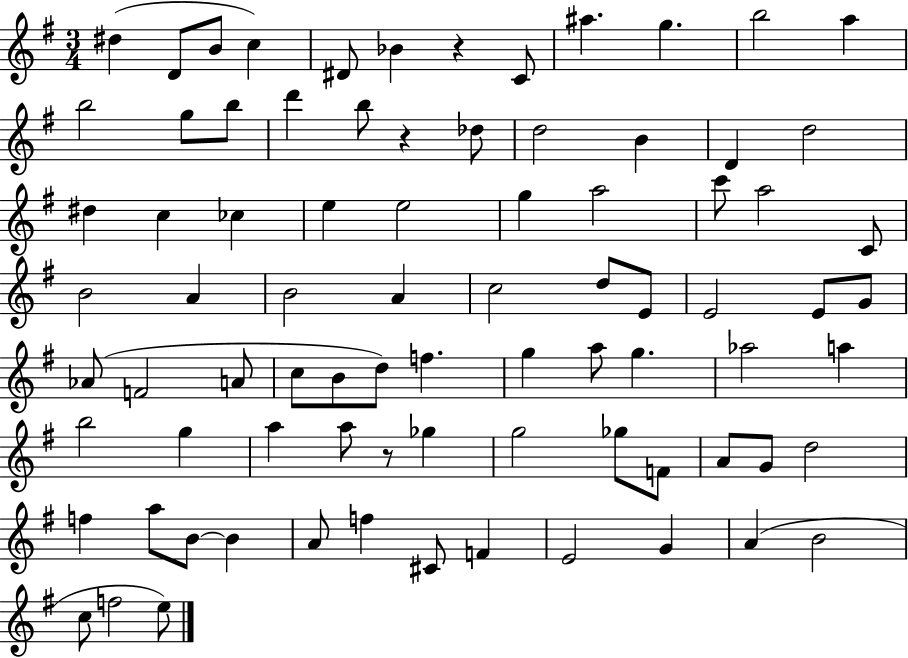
{
  \clef treble
  \numericTimeSignature
  \time 3/4
  \key g \major
  dis''4( d'8 b'8 c''4) | dis'8 bes'4 r4 c'8 | ais''4. g''4. | b''2 a''4 | \break b''2 g''8 b''8 | d'''4 b''8 r4 des''8 | d''2 b'4 | d'4 d''2 | \break dis''4 c''4 ces''4 | e''4 e''2 | g''4 a''2 | c'''8 a''2 c'8 | \break b'2 a'4 | b'2 a'4 | c''2 d''8 e'8 | e'2 e'8 g'8 | \break aes'8( f'2 a'8 | c''8 b'8 d''8) f''4. | g''4 a''8 g''4. | aes''2 a''4 | \break b''2 g''4 | a''4 a''8 r8 ges''4 | g''2 ges''8 f'8 | a'8 g'8 d''2 | \break f''4 a''8 b'8~ b'4 | a'8 f''4 cis'8 f'4 | e'2 g'4 | a'4( b'2 | \break c''8 f''2 e''8) | \bar "|."
}